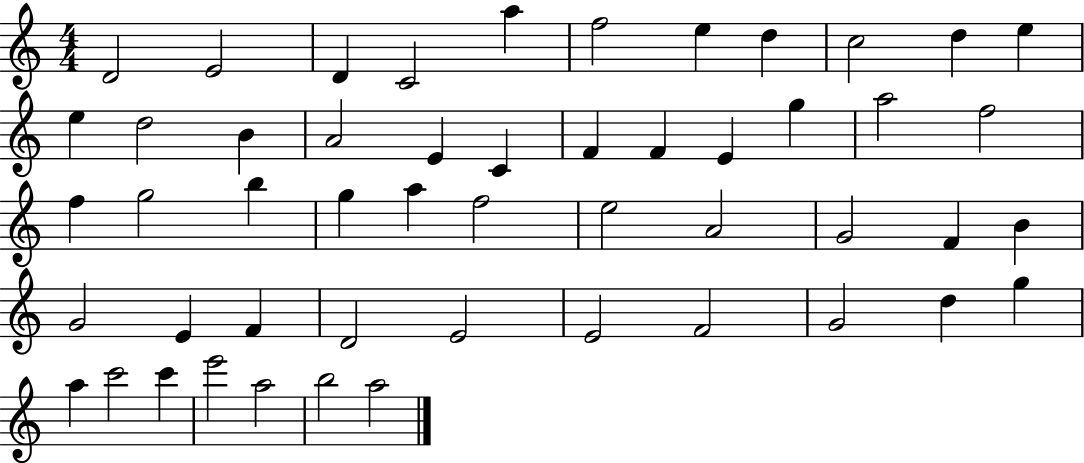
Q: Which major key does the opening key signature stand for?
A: C major